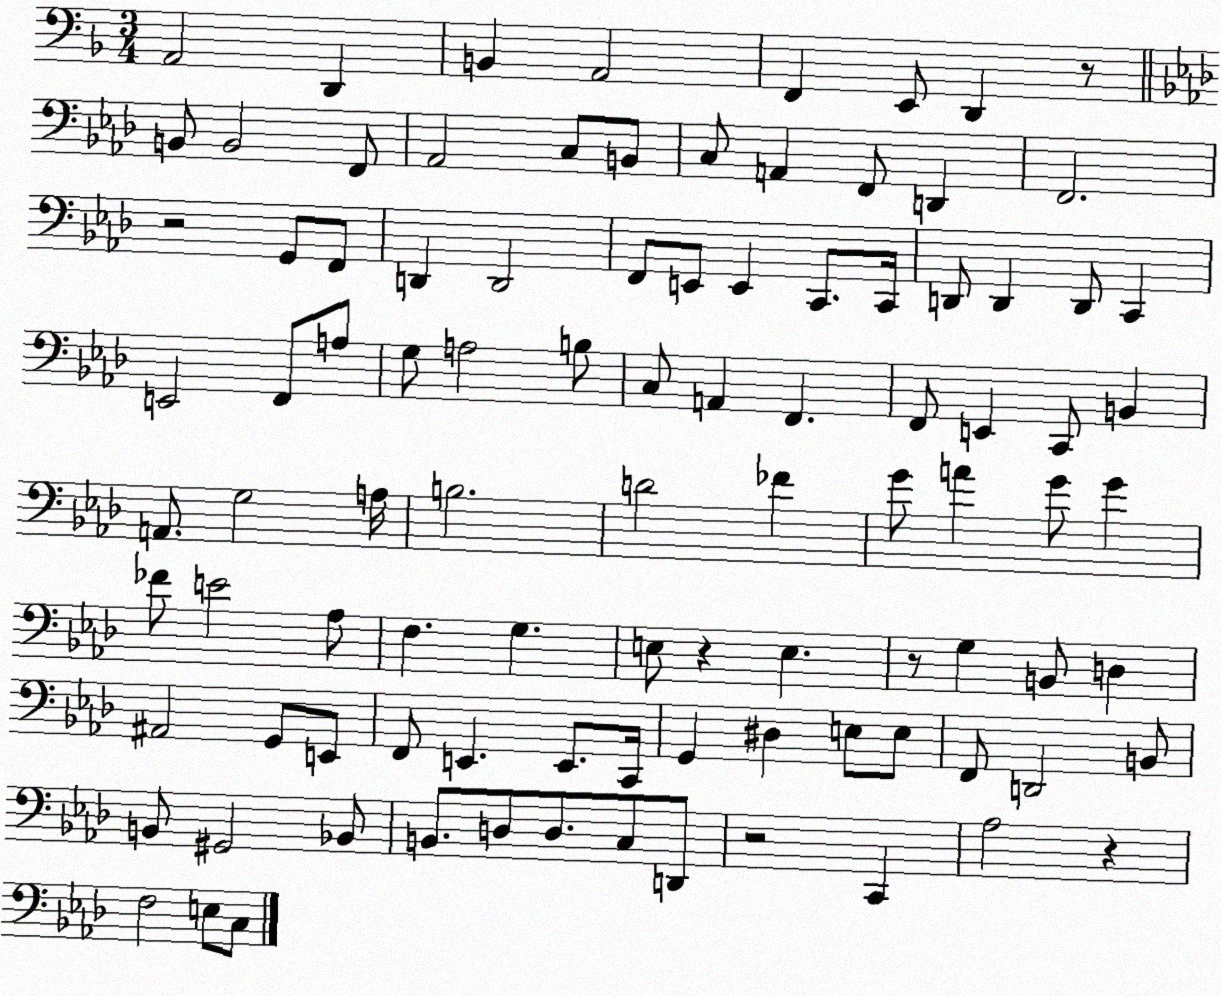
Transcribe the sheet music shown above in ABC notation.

X:1
T:
M:3/4
L:1/8
K:F clef=bass
A,,4 D,,2 | =B,,2 A,,4 | F,,2 E,, D,,2 z ||
K:Fm clef=bass
=B,, =B,,4 F,, | A,,4 C, =B,, | C, =A,,2 F,, =D,,2 | F,,6 |
z4 G,, F,, | =D,,2 =D,,4 | F,, =E,, =E,,2 C,,3/2 C,,/2 | =D,, =D,,2 =D,, C,,2 |
=E,,4 F,, =A, | G, =A,4 =B, | C, =A,,2 F,,3 | F,, =E,,2 C,, =B,,2 |
=A,,3/2 G,4 =A,/2 | =B,6 | =D4 _F2 | G =A2 G G2 |
_F =E4 A, | F,3 G,3 | =E, z2 =E,3 | z G,2 =B,, =D,2 |
^A,,4 G,, =E,, | F,, =E,,3 =E,,3/2 C,,/2 | G,,2 ^D,2 =E, =E, | F,, =D,,4 =B,, |
=B,, ^G,,4 _B,, | =B,,3/2 =D, =D,3/2 C, =D,, | z4 C,,2 | A,4 z2 |
F,4 =E, C, |]